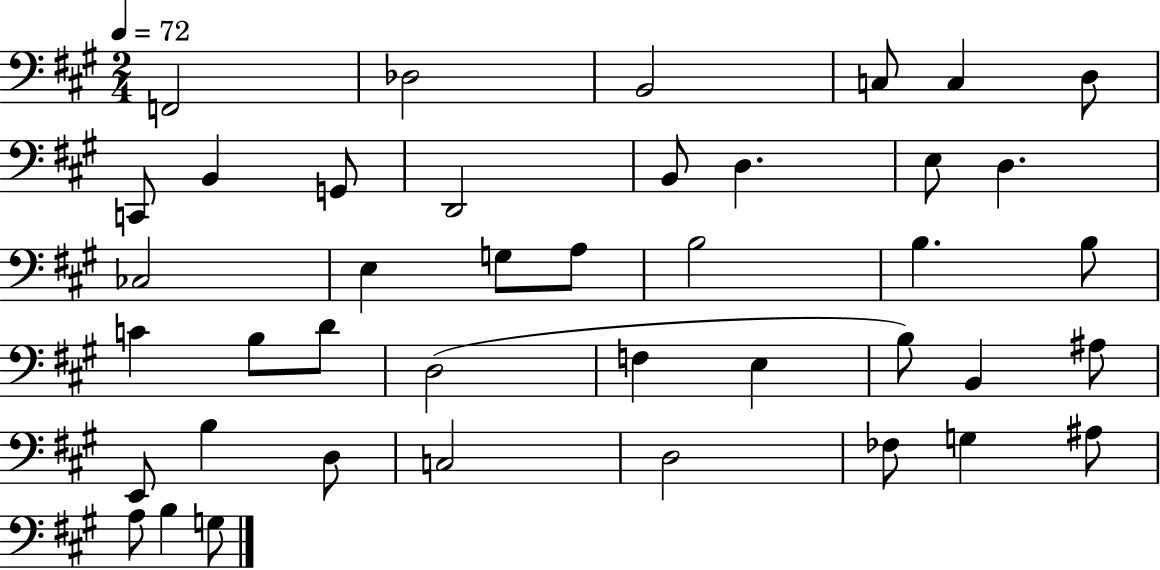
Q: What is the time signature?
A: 2/4